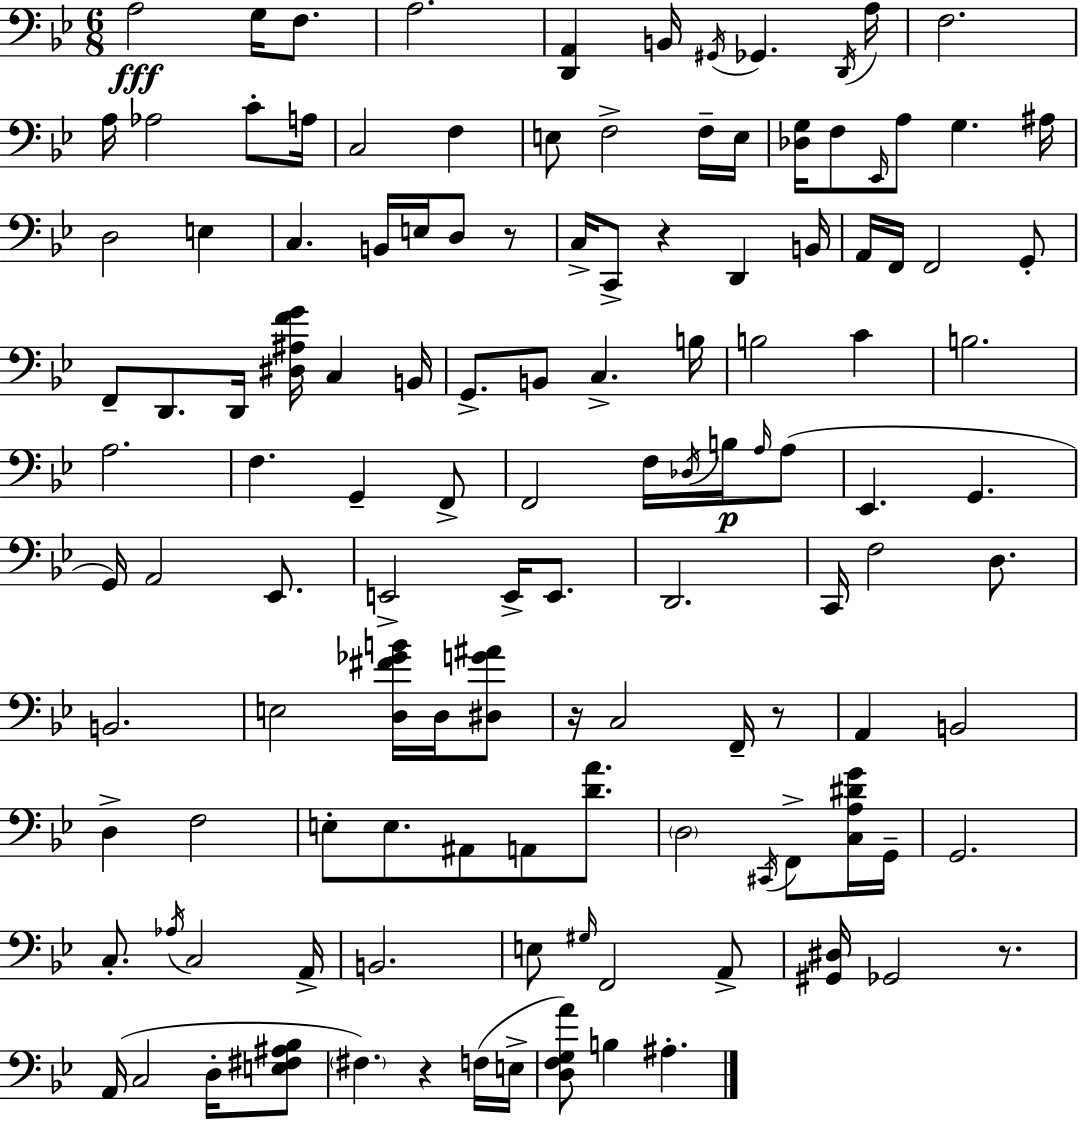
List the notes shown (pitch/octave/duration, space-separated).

A3/h G3/s F3/e. A3/h. [D2,A2]/q B2/s {G#2/s} Gb2/q. {D2/s} A3/s F3/h. A3/s Ab3/h C4/e A3/s C3/h F3/q E3/e F3/h F3/s E3/s [Db3,G3]/s F3/e {Eb2/s} A3/e G3/q. A#3/s D3/h E3/q C3/q. B2/s E3/s D3/e R/e C3/s C2/e R/q D2/q B2/s A2/s F2/s F2/h G2/e F2/e D2/e. D2/s [D#3,A#3,F4,G4]/s C3/q B2/s G2/e. B2/e C3/q. B3/s B3/h C4/q B3/h. A3/h. F3/q. G2/q F2/e F2/h F3/s {Db3/s} B3/s {A3/s} A3/e Eb2/q. G2/q. G2/s A2/h Eb2/e. E2/h E2/s E2/e. D2/h. C2/s F3/h D3/e. B2/h. E3/h [D3,F#4,Gb4,B4]/s D3/s [D#3,G4,A#4]/e R/s C3/h F2/s R/e A2/q B2/h D3/q F3/h E3/e E3/e. A#2/e A2/e [D4,A4]/e. D3/h {C#2/s} F2/e [C3,A3,D#4,G4]/s G2/s G2/h. C3/e. {Ab3/s} C3/h A2/s B2/h. E3/e {G#3/s} F2/h A2/e [G#2,D#3]/s Gb2/h R/e. A2/s C3/h D3/s [E3,F#3,A#3,Bb3]/e F#3/q. R/q F3/s E3/s [D3,F3,G3,A4]/e B3/q A#3/q.